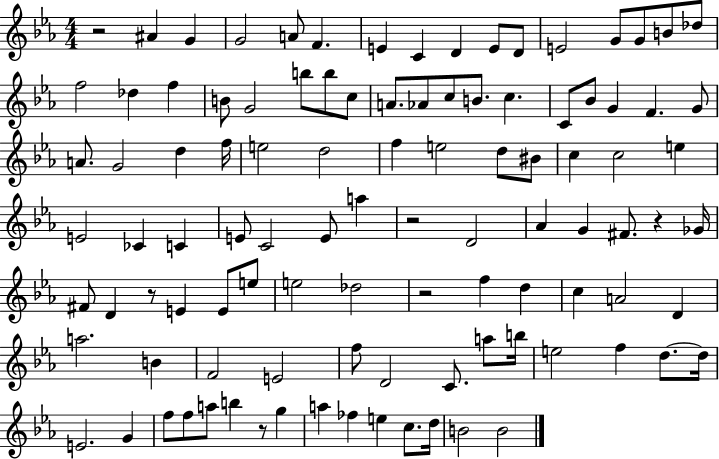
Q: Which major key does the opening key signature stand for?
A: Eb major